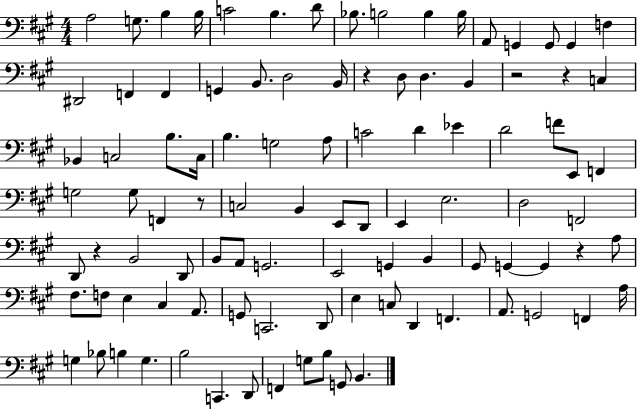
A3/h G3/e. B3/q B3/s C4/h B3/q. D4/e Bb3/e. B3/h B3/q B3/s A2/e G2/q G2/e G2/q F3/q D#2/h F2/q F2/q G2/q B2/e. D3/h B2/s R/q D3/e D3/q. B2/q R/h R/q C3/q Bb2/q C3/h B3/e. C3/s B3/q. G3/h A3/e C4/h D4/q Eb4/q D4/h F4/e E2/e F2/q G3/h G3/e F2/q R/e C3/h B2/q E2/e D2/e E2/q E3/h. D3/h F2/h D2/e R/q B2/h D2/e B2/e A2/e G2/h. E2/h G2/q B2/q G#2/e G2/q G2/q R/q A3/e F#3/e. F3/e E3/q C#3/q A2/e. G2/e C2/h. D2/e E3/q C3/e D2/q F2/q. A2/e. G2/h F2/q A3/s G3/q Bb3/e B3/q G3/q. B3/h C2/q. D2/e F2/q G3/e B3/e G2/e B2/q.